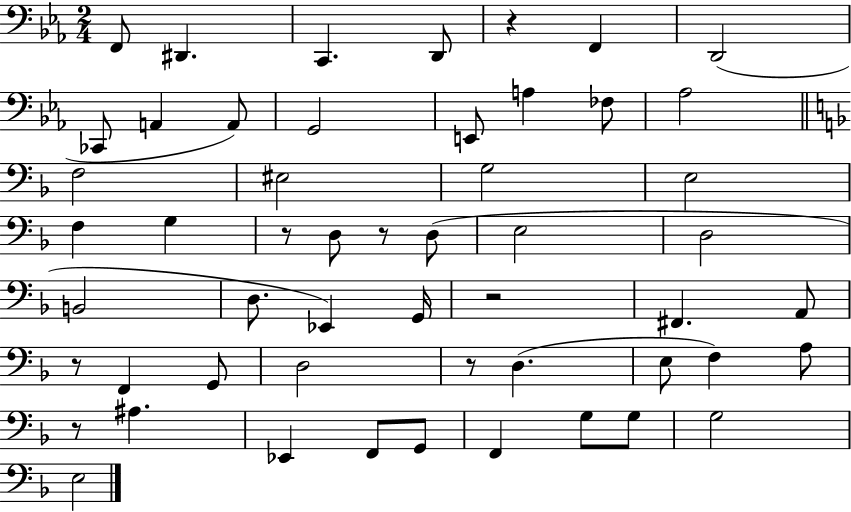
{
  \clef bass
  \numericTimeSignature
  \time 2/4
  \key ees \major
  f,8 dis,4. | c,4. d,8 | r4 f,4 | d,2( | \break ces,8 a,4 a,8) | g,2 | e,8 a4 fes8 | aes2 | \break \bar "||" \break \key d \minor f2 | eis2 | g2 | e2 | \break f4 g4 | r8 d8 r8 d8( | e2 | d2 | \break b,2 | d8. ees,4) g,16 | r2 | fis,4. a,8 | \break r8 f,4 g,8 | d2 | r8 d4.( | e8 f4) a8 | \break r8 ais4. | ees,4 f,8 g,8 | f,4 g8 g8 | g2 | \break e2 | \bar "|."
}